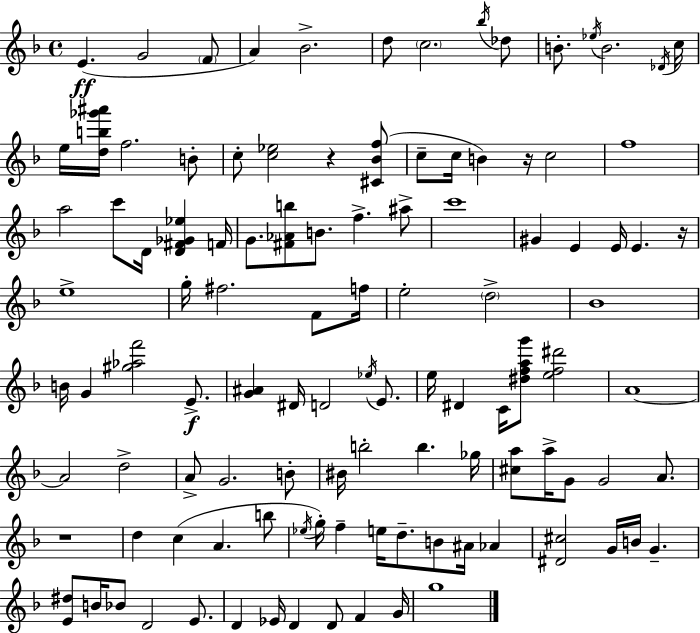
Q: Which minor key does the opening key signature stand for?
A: D minor